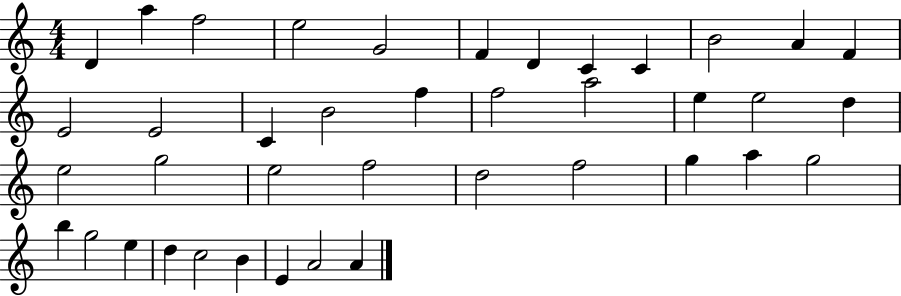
{
  \clef treble
  \numericTimeSignature
  \time 4/4
  \key c \major
  d'4 a''4 f''2 | e''2 g'2 | f'4 d'4 c'4 c'4 | b'2 a'4 f'4 | \break e'2 e'2 | c'4 b'2 f''4 | f''2 a''2 | e''4 e''2 d''4 | \break e''2 g''2 | e''2 f''2 | d''2 f''2 | g''4 a''4 g''2 | \break b''4 g''2 e''4 | d''4 c''2 b'4 | e'4 a'2 a'4 | \bar "|."
}